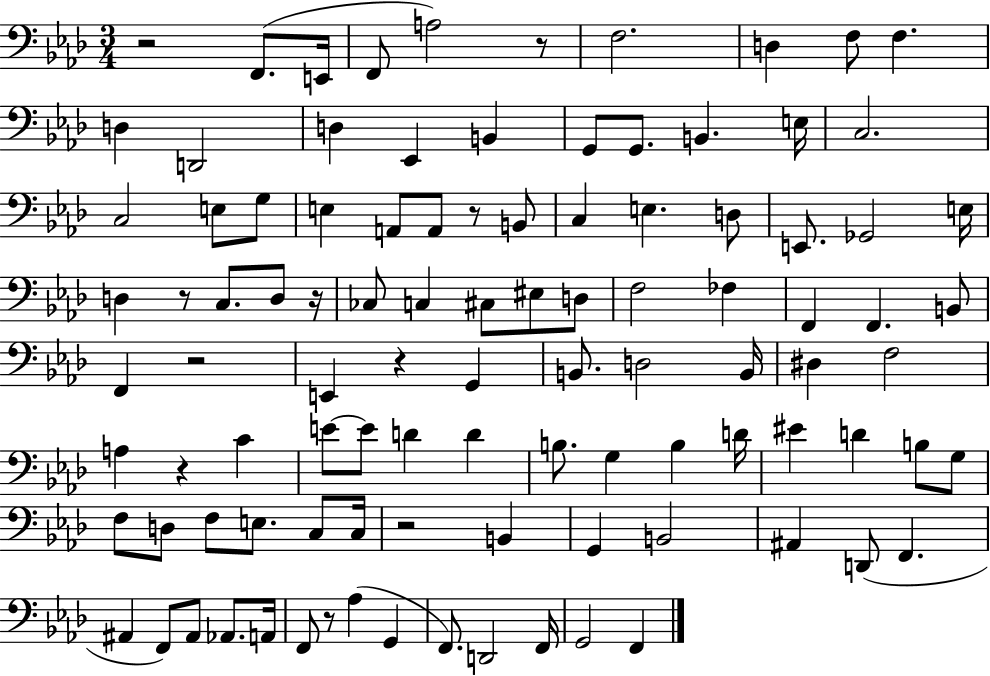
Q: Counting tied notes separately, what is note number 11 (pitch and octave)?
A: D3